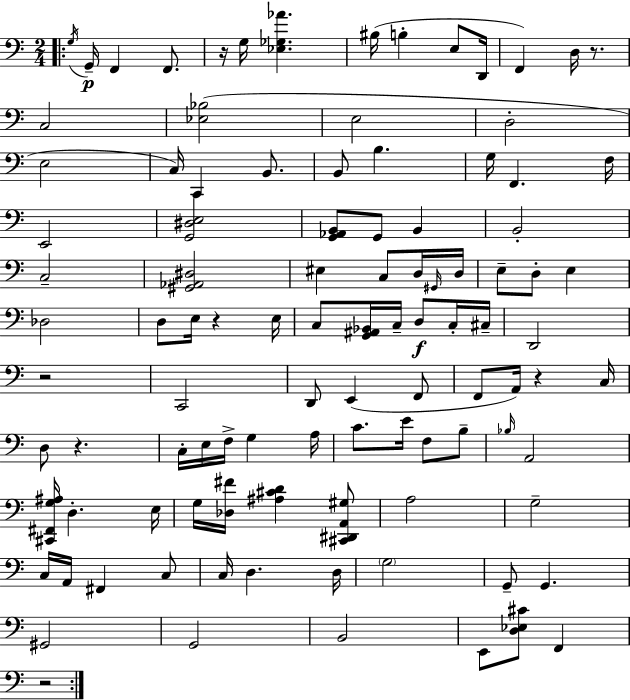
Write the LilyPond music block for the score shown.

{
  \clef bass
  \numericTimeSignature
  \time 2/4
  \key c \major
  \repeat volta 2 { \bar ".|:" \acciaccatura { g16 }\p g,16-- f,4 f,8. | r16 g16 <ees ges aes'>4. | bis16( b4-. e8 d,16 | f,4) d16 r8. | \break c2 | <ees bes>2( | e2 | d2-. | \break e2 | c16) c,4 b,8. | b,8 b4. | g16 f,4. f16 | \break e,2 | <g, dis e>2 | <g, aes, b,>8 g,8 b,4 | b,2-. | \break c2-- | <gis, aes, dis>2 | eis4 c8 d16 \grace { gis,16 } d16 | e8-- d8-. e4 | \break des2 | d8 e16 r4 e16 | c8 <g, ais, bes,>16 c16-- d8\f c16-. cis16-- | d,2 | \break r2 | c,2 | d,8 e,4( f,8 | f,8 a,16) r4 c16 | \break d8 r4. | c16-. e16 f16-> g4 a16 | c'8. e'16 f8 b8-- | \grace { bes16 } a,2 | \break <cis, fis, g ais>16 d4.-. e16 | g16 <des fis'>16 <ais cis' d'>4 <cis, dis, a, gis>8 | a2 | g2-- | \break c16 a,16 fis,4 c8 | c16 d4. d16 | \parenthesize g2 | g,8-- g,4. | \break gis,2 | g,2 | b,2 | e,8 <d ees cis'>8 f,4 | \break r2 | }
}